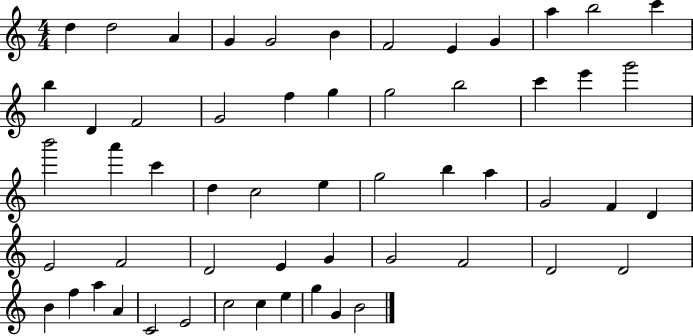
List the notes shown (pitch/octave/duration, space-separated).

D5/q D5/h A4/q G4/q G4/h B4/q F4/h E4/q G4/q A5/q B5/h C6/q B5/q D4/q F4/h G4/h F5/q G5/q G5/h B5/h C6/q E6/q G6/h B6/h A6/q C6/q D5/q C5/h E5/q G5/h B5/q A5/q G4/h F4/q D4/q E4/h F4/h D4/h E4/q G4/q G4/h F4/h D4/h D4/h B4/q F5/q A5/q A4/q C4/h E4/h C5/h C5/q E5/q G5/q G4/q B4/h